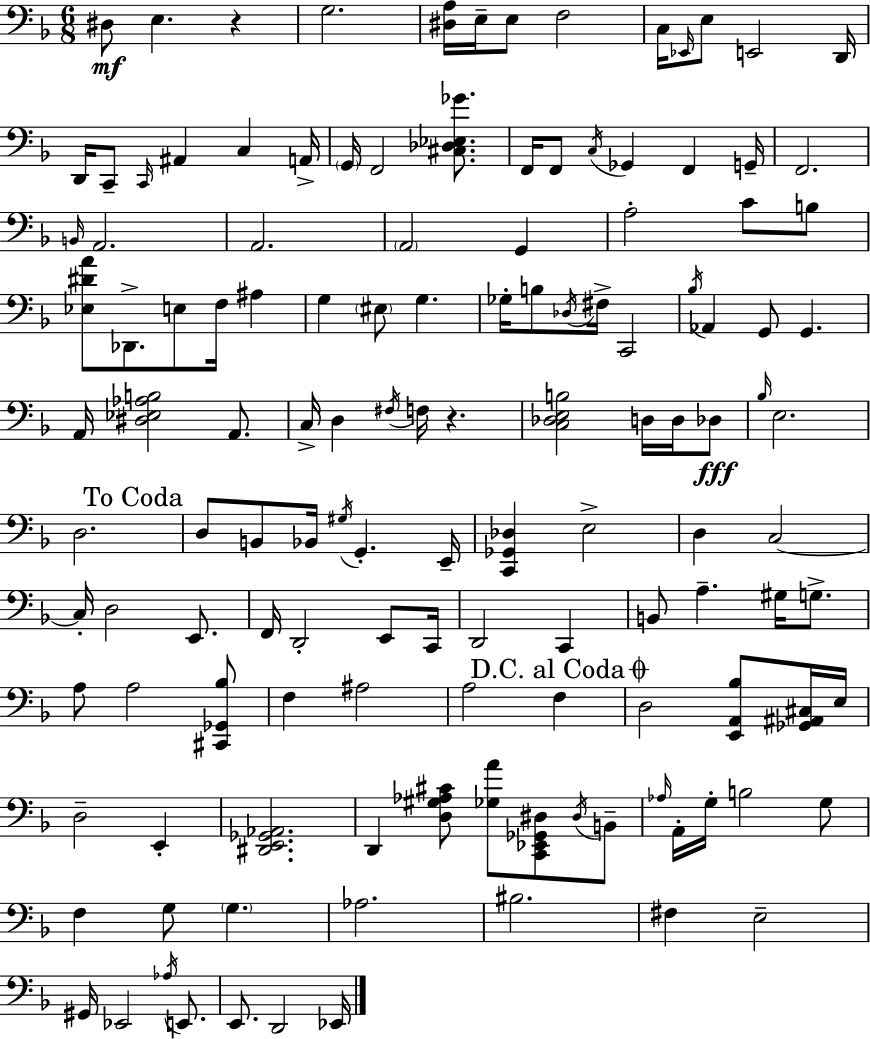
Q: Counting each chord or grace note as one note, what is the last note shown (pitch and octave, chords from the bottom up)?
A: Eb2